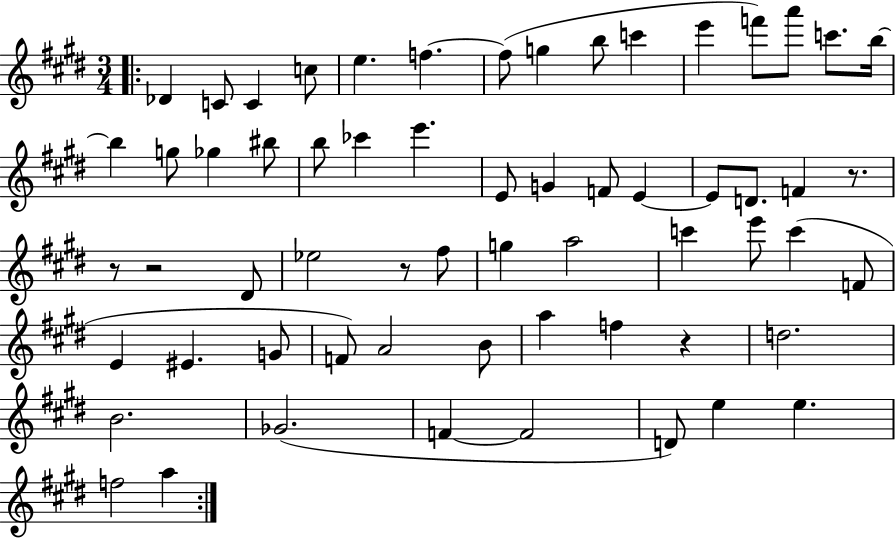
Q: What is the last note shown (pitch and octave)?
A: A5